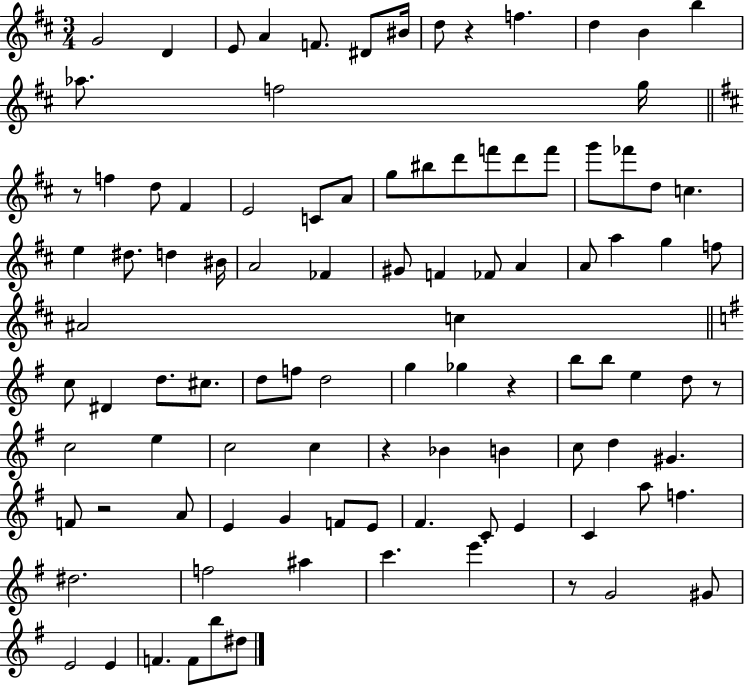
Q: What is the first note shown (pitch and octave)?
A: G4